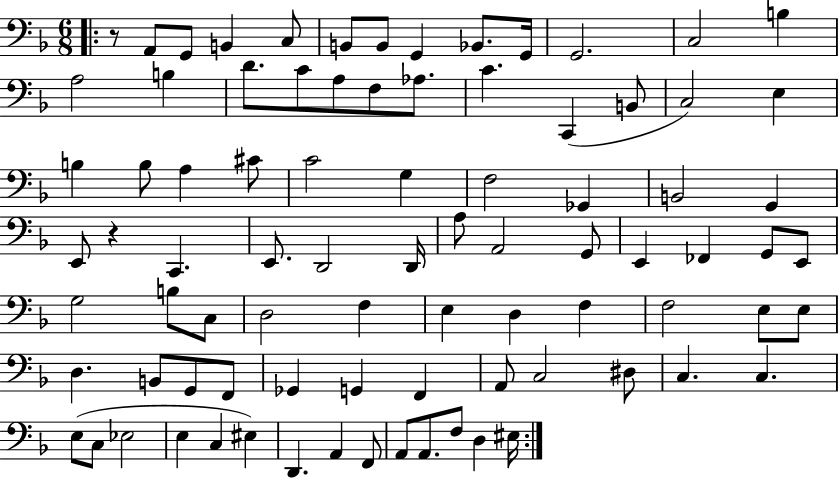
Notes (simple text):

R/e A2/e G2/e B2/q C3/e B2/e B2/e G2/q Bb2/e. G2/s G2/h. C3/h B3/q A3/h B3/q D4/e. C4/e A3/e F3/e Ab3/e. C4/q. C2/q B2/e C3/h E3/q B3/q B3/e A3/q C#4/e C4/h G3/q F3/h Gb2/q B2/h G2/q E2/e R/q C2/q. E2/e. D2/h D2/s A3/e A2/h G2/e E2/q Fb2/q G2/e E2/e G3/h B3/e C3/e D3/h F3/q E3/q D3/q F3/q F3/h E3/e E3/e D3/q. B2/e G2/e F2/e Gb2/q G2/q F2/q A2/e C3/h D#3/e C3/q. C3/q. E3/e C3/e Eb3/h E3/q C3/q E#3/q D2/q. A2/q F2/e A2/e A2/e. F3/e D3/q E#3/s